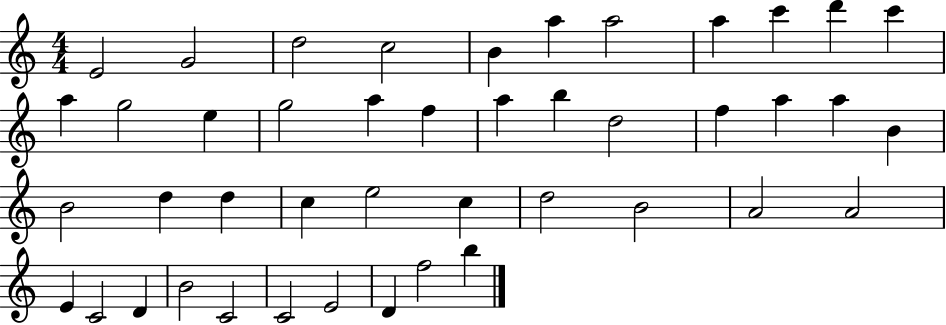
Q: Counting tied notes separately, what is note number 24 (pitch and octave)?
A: B4